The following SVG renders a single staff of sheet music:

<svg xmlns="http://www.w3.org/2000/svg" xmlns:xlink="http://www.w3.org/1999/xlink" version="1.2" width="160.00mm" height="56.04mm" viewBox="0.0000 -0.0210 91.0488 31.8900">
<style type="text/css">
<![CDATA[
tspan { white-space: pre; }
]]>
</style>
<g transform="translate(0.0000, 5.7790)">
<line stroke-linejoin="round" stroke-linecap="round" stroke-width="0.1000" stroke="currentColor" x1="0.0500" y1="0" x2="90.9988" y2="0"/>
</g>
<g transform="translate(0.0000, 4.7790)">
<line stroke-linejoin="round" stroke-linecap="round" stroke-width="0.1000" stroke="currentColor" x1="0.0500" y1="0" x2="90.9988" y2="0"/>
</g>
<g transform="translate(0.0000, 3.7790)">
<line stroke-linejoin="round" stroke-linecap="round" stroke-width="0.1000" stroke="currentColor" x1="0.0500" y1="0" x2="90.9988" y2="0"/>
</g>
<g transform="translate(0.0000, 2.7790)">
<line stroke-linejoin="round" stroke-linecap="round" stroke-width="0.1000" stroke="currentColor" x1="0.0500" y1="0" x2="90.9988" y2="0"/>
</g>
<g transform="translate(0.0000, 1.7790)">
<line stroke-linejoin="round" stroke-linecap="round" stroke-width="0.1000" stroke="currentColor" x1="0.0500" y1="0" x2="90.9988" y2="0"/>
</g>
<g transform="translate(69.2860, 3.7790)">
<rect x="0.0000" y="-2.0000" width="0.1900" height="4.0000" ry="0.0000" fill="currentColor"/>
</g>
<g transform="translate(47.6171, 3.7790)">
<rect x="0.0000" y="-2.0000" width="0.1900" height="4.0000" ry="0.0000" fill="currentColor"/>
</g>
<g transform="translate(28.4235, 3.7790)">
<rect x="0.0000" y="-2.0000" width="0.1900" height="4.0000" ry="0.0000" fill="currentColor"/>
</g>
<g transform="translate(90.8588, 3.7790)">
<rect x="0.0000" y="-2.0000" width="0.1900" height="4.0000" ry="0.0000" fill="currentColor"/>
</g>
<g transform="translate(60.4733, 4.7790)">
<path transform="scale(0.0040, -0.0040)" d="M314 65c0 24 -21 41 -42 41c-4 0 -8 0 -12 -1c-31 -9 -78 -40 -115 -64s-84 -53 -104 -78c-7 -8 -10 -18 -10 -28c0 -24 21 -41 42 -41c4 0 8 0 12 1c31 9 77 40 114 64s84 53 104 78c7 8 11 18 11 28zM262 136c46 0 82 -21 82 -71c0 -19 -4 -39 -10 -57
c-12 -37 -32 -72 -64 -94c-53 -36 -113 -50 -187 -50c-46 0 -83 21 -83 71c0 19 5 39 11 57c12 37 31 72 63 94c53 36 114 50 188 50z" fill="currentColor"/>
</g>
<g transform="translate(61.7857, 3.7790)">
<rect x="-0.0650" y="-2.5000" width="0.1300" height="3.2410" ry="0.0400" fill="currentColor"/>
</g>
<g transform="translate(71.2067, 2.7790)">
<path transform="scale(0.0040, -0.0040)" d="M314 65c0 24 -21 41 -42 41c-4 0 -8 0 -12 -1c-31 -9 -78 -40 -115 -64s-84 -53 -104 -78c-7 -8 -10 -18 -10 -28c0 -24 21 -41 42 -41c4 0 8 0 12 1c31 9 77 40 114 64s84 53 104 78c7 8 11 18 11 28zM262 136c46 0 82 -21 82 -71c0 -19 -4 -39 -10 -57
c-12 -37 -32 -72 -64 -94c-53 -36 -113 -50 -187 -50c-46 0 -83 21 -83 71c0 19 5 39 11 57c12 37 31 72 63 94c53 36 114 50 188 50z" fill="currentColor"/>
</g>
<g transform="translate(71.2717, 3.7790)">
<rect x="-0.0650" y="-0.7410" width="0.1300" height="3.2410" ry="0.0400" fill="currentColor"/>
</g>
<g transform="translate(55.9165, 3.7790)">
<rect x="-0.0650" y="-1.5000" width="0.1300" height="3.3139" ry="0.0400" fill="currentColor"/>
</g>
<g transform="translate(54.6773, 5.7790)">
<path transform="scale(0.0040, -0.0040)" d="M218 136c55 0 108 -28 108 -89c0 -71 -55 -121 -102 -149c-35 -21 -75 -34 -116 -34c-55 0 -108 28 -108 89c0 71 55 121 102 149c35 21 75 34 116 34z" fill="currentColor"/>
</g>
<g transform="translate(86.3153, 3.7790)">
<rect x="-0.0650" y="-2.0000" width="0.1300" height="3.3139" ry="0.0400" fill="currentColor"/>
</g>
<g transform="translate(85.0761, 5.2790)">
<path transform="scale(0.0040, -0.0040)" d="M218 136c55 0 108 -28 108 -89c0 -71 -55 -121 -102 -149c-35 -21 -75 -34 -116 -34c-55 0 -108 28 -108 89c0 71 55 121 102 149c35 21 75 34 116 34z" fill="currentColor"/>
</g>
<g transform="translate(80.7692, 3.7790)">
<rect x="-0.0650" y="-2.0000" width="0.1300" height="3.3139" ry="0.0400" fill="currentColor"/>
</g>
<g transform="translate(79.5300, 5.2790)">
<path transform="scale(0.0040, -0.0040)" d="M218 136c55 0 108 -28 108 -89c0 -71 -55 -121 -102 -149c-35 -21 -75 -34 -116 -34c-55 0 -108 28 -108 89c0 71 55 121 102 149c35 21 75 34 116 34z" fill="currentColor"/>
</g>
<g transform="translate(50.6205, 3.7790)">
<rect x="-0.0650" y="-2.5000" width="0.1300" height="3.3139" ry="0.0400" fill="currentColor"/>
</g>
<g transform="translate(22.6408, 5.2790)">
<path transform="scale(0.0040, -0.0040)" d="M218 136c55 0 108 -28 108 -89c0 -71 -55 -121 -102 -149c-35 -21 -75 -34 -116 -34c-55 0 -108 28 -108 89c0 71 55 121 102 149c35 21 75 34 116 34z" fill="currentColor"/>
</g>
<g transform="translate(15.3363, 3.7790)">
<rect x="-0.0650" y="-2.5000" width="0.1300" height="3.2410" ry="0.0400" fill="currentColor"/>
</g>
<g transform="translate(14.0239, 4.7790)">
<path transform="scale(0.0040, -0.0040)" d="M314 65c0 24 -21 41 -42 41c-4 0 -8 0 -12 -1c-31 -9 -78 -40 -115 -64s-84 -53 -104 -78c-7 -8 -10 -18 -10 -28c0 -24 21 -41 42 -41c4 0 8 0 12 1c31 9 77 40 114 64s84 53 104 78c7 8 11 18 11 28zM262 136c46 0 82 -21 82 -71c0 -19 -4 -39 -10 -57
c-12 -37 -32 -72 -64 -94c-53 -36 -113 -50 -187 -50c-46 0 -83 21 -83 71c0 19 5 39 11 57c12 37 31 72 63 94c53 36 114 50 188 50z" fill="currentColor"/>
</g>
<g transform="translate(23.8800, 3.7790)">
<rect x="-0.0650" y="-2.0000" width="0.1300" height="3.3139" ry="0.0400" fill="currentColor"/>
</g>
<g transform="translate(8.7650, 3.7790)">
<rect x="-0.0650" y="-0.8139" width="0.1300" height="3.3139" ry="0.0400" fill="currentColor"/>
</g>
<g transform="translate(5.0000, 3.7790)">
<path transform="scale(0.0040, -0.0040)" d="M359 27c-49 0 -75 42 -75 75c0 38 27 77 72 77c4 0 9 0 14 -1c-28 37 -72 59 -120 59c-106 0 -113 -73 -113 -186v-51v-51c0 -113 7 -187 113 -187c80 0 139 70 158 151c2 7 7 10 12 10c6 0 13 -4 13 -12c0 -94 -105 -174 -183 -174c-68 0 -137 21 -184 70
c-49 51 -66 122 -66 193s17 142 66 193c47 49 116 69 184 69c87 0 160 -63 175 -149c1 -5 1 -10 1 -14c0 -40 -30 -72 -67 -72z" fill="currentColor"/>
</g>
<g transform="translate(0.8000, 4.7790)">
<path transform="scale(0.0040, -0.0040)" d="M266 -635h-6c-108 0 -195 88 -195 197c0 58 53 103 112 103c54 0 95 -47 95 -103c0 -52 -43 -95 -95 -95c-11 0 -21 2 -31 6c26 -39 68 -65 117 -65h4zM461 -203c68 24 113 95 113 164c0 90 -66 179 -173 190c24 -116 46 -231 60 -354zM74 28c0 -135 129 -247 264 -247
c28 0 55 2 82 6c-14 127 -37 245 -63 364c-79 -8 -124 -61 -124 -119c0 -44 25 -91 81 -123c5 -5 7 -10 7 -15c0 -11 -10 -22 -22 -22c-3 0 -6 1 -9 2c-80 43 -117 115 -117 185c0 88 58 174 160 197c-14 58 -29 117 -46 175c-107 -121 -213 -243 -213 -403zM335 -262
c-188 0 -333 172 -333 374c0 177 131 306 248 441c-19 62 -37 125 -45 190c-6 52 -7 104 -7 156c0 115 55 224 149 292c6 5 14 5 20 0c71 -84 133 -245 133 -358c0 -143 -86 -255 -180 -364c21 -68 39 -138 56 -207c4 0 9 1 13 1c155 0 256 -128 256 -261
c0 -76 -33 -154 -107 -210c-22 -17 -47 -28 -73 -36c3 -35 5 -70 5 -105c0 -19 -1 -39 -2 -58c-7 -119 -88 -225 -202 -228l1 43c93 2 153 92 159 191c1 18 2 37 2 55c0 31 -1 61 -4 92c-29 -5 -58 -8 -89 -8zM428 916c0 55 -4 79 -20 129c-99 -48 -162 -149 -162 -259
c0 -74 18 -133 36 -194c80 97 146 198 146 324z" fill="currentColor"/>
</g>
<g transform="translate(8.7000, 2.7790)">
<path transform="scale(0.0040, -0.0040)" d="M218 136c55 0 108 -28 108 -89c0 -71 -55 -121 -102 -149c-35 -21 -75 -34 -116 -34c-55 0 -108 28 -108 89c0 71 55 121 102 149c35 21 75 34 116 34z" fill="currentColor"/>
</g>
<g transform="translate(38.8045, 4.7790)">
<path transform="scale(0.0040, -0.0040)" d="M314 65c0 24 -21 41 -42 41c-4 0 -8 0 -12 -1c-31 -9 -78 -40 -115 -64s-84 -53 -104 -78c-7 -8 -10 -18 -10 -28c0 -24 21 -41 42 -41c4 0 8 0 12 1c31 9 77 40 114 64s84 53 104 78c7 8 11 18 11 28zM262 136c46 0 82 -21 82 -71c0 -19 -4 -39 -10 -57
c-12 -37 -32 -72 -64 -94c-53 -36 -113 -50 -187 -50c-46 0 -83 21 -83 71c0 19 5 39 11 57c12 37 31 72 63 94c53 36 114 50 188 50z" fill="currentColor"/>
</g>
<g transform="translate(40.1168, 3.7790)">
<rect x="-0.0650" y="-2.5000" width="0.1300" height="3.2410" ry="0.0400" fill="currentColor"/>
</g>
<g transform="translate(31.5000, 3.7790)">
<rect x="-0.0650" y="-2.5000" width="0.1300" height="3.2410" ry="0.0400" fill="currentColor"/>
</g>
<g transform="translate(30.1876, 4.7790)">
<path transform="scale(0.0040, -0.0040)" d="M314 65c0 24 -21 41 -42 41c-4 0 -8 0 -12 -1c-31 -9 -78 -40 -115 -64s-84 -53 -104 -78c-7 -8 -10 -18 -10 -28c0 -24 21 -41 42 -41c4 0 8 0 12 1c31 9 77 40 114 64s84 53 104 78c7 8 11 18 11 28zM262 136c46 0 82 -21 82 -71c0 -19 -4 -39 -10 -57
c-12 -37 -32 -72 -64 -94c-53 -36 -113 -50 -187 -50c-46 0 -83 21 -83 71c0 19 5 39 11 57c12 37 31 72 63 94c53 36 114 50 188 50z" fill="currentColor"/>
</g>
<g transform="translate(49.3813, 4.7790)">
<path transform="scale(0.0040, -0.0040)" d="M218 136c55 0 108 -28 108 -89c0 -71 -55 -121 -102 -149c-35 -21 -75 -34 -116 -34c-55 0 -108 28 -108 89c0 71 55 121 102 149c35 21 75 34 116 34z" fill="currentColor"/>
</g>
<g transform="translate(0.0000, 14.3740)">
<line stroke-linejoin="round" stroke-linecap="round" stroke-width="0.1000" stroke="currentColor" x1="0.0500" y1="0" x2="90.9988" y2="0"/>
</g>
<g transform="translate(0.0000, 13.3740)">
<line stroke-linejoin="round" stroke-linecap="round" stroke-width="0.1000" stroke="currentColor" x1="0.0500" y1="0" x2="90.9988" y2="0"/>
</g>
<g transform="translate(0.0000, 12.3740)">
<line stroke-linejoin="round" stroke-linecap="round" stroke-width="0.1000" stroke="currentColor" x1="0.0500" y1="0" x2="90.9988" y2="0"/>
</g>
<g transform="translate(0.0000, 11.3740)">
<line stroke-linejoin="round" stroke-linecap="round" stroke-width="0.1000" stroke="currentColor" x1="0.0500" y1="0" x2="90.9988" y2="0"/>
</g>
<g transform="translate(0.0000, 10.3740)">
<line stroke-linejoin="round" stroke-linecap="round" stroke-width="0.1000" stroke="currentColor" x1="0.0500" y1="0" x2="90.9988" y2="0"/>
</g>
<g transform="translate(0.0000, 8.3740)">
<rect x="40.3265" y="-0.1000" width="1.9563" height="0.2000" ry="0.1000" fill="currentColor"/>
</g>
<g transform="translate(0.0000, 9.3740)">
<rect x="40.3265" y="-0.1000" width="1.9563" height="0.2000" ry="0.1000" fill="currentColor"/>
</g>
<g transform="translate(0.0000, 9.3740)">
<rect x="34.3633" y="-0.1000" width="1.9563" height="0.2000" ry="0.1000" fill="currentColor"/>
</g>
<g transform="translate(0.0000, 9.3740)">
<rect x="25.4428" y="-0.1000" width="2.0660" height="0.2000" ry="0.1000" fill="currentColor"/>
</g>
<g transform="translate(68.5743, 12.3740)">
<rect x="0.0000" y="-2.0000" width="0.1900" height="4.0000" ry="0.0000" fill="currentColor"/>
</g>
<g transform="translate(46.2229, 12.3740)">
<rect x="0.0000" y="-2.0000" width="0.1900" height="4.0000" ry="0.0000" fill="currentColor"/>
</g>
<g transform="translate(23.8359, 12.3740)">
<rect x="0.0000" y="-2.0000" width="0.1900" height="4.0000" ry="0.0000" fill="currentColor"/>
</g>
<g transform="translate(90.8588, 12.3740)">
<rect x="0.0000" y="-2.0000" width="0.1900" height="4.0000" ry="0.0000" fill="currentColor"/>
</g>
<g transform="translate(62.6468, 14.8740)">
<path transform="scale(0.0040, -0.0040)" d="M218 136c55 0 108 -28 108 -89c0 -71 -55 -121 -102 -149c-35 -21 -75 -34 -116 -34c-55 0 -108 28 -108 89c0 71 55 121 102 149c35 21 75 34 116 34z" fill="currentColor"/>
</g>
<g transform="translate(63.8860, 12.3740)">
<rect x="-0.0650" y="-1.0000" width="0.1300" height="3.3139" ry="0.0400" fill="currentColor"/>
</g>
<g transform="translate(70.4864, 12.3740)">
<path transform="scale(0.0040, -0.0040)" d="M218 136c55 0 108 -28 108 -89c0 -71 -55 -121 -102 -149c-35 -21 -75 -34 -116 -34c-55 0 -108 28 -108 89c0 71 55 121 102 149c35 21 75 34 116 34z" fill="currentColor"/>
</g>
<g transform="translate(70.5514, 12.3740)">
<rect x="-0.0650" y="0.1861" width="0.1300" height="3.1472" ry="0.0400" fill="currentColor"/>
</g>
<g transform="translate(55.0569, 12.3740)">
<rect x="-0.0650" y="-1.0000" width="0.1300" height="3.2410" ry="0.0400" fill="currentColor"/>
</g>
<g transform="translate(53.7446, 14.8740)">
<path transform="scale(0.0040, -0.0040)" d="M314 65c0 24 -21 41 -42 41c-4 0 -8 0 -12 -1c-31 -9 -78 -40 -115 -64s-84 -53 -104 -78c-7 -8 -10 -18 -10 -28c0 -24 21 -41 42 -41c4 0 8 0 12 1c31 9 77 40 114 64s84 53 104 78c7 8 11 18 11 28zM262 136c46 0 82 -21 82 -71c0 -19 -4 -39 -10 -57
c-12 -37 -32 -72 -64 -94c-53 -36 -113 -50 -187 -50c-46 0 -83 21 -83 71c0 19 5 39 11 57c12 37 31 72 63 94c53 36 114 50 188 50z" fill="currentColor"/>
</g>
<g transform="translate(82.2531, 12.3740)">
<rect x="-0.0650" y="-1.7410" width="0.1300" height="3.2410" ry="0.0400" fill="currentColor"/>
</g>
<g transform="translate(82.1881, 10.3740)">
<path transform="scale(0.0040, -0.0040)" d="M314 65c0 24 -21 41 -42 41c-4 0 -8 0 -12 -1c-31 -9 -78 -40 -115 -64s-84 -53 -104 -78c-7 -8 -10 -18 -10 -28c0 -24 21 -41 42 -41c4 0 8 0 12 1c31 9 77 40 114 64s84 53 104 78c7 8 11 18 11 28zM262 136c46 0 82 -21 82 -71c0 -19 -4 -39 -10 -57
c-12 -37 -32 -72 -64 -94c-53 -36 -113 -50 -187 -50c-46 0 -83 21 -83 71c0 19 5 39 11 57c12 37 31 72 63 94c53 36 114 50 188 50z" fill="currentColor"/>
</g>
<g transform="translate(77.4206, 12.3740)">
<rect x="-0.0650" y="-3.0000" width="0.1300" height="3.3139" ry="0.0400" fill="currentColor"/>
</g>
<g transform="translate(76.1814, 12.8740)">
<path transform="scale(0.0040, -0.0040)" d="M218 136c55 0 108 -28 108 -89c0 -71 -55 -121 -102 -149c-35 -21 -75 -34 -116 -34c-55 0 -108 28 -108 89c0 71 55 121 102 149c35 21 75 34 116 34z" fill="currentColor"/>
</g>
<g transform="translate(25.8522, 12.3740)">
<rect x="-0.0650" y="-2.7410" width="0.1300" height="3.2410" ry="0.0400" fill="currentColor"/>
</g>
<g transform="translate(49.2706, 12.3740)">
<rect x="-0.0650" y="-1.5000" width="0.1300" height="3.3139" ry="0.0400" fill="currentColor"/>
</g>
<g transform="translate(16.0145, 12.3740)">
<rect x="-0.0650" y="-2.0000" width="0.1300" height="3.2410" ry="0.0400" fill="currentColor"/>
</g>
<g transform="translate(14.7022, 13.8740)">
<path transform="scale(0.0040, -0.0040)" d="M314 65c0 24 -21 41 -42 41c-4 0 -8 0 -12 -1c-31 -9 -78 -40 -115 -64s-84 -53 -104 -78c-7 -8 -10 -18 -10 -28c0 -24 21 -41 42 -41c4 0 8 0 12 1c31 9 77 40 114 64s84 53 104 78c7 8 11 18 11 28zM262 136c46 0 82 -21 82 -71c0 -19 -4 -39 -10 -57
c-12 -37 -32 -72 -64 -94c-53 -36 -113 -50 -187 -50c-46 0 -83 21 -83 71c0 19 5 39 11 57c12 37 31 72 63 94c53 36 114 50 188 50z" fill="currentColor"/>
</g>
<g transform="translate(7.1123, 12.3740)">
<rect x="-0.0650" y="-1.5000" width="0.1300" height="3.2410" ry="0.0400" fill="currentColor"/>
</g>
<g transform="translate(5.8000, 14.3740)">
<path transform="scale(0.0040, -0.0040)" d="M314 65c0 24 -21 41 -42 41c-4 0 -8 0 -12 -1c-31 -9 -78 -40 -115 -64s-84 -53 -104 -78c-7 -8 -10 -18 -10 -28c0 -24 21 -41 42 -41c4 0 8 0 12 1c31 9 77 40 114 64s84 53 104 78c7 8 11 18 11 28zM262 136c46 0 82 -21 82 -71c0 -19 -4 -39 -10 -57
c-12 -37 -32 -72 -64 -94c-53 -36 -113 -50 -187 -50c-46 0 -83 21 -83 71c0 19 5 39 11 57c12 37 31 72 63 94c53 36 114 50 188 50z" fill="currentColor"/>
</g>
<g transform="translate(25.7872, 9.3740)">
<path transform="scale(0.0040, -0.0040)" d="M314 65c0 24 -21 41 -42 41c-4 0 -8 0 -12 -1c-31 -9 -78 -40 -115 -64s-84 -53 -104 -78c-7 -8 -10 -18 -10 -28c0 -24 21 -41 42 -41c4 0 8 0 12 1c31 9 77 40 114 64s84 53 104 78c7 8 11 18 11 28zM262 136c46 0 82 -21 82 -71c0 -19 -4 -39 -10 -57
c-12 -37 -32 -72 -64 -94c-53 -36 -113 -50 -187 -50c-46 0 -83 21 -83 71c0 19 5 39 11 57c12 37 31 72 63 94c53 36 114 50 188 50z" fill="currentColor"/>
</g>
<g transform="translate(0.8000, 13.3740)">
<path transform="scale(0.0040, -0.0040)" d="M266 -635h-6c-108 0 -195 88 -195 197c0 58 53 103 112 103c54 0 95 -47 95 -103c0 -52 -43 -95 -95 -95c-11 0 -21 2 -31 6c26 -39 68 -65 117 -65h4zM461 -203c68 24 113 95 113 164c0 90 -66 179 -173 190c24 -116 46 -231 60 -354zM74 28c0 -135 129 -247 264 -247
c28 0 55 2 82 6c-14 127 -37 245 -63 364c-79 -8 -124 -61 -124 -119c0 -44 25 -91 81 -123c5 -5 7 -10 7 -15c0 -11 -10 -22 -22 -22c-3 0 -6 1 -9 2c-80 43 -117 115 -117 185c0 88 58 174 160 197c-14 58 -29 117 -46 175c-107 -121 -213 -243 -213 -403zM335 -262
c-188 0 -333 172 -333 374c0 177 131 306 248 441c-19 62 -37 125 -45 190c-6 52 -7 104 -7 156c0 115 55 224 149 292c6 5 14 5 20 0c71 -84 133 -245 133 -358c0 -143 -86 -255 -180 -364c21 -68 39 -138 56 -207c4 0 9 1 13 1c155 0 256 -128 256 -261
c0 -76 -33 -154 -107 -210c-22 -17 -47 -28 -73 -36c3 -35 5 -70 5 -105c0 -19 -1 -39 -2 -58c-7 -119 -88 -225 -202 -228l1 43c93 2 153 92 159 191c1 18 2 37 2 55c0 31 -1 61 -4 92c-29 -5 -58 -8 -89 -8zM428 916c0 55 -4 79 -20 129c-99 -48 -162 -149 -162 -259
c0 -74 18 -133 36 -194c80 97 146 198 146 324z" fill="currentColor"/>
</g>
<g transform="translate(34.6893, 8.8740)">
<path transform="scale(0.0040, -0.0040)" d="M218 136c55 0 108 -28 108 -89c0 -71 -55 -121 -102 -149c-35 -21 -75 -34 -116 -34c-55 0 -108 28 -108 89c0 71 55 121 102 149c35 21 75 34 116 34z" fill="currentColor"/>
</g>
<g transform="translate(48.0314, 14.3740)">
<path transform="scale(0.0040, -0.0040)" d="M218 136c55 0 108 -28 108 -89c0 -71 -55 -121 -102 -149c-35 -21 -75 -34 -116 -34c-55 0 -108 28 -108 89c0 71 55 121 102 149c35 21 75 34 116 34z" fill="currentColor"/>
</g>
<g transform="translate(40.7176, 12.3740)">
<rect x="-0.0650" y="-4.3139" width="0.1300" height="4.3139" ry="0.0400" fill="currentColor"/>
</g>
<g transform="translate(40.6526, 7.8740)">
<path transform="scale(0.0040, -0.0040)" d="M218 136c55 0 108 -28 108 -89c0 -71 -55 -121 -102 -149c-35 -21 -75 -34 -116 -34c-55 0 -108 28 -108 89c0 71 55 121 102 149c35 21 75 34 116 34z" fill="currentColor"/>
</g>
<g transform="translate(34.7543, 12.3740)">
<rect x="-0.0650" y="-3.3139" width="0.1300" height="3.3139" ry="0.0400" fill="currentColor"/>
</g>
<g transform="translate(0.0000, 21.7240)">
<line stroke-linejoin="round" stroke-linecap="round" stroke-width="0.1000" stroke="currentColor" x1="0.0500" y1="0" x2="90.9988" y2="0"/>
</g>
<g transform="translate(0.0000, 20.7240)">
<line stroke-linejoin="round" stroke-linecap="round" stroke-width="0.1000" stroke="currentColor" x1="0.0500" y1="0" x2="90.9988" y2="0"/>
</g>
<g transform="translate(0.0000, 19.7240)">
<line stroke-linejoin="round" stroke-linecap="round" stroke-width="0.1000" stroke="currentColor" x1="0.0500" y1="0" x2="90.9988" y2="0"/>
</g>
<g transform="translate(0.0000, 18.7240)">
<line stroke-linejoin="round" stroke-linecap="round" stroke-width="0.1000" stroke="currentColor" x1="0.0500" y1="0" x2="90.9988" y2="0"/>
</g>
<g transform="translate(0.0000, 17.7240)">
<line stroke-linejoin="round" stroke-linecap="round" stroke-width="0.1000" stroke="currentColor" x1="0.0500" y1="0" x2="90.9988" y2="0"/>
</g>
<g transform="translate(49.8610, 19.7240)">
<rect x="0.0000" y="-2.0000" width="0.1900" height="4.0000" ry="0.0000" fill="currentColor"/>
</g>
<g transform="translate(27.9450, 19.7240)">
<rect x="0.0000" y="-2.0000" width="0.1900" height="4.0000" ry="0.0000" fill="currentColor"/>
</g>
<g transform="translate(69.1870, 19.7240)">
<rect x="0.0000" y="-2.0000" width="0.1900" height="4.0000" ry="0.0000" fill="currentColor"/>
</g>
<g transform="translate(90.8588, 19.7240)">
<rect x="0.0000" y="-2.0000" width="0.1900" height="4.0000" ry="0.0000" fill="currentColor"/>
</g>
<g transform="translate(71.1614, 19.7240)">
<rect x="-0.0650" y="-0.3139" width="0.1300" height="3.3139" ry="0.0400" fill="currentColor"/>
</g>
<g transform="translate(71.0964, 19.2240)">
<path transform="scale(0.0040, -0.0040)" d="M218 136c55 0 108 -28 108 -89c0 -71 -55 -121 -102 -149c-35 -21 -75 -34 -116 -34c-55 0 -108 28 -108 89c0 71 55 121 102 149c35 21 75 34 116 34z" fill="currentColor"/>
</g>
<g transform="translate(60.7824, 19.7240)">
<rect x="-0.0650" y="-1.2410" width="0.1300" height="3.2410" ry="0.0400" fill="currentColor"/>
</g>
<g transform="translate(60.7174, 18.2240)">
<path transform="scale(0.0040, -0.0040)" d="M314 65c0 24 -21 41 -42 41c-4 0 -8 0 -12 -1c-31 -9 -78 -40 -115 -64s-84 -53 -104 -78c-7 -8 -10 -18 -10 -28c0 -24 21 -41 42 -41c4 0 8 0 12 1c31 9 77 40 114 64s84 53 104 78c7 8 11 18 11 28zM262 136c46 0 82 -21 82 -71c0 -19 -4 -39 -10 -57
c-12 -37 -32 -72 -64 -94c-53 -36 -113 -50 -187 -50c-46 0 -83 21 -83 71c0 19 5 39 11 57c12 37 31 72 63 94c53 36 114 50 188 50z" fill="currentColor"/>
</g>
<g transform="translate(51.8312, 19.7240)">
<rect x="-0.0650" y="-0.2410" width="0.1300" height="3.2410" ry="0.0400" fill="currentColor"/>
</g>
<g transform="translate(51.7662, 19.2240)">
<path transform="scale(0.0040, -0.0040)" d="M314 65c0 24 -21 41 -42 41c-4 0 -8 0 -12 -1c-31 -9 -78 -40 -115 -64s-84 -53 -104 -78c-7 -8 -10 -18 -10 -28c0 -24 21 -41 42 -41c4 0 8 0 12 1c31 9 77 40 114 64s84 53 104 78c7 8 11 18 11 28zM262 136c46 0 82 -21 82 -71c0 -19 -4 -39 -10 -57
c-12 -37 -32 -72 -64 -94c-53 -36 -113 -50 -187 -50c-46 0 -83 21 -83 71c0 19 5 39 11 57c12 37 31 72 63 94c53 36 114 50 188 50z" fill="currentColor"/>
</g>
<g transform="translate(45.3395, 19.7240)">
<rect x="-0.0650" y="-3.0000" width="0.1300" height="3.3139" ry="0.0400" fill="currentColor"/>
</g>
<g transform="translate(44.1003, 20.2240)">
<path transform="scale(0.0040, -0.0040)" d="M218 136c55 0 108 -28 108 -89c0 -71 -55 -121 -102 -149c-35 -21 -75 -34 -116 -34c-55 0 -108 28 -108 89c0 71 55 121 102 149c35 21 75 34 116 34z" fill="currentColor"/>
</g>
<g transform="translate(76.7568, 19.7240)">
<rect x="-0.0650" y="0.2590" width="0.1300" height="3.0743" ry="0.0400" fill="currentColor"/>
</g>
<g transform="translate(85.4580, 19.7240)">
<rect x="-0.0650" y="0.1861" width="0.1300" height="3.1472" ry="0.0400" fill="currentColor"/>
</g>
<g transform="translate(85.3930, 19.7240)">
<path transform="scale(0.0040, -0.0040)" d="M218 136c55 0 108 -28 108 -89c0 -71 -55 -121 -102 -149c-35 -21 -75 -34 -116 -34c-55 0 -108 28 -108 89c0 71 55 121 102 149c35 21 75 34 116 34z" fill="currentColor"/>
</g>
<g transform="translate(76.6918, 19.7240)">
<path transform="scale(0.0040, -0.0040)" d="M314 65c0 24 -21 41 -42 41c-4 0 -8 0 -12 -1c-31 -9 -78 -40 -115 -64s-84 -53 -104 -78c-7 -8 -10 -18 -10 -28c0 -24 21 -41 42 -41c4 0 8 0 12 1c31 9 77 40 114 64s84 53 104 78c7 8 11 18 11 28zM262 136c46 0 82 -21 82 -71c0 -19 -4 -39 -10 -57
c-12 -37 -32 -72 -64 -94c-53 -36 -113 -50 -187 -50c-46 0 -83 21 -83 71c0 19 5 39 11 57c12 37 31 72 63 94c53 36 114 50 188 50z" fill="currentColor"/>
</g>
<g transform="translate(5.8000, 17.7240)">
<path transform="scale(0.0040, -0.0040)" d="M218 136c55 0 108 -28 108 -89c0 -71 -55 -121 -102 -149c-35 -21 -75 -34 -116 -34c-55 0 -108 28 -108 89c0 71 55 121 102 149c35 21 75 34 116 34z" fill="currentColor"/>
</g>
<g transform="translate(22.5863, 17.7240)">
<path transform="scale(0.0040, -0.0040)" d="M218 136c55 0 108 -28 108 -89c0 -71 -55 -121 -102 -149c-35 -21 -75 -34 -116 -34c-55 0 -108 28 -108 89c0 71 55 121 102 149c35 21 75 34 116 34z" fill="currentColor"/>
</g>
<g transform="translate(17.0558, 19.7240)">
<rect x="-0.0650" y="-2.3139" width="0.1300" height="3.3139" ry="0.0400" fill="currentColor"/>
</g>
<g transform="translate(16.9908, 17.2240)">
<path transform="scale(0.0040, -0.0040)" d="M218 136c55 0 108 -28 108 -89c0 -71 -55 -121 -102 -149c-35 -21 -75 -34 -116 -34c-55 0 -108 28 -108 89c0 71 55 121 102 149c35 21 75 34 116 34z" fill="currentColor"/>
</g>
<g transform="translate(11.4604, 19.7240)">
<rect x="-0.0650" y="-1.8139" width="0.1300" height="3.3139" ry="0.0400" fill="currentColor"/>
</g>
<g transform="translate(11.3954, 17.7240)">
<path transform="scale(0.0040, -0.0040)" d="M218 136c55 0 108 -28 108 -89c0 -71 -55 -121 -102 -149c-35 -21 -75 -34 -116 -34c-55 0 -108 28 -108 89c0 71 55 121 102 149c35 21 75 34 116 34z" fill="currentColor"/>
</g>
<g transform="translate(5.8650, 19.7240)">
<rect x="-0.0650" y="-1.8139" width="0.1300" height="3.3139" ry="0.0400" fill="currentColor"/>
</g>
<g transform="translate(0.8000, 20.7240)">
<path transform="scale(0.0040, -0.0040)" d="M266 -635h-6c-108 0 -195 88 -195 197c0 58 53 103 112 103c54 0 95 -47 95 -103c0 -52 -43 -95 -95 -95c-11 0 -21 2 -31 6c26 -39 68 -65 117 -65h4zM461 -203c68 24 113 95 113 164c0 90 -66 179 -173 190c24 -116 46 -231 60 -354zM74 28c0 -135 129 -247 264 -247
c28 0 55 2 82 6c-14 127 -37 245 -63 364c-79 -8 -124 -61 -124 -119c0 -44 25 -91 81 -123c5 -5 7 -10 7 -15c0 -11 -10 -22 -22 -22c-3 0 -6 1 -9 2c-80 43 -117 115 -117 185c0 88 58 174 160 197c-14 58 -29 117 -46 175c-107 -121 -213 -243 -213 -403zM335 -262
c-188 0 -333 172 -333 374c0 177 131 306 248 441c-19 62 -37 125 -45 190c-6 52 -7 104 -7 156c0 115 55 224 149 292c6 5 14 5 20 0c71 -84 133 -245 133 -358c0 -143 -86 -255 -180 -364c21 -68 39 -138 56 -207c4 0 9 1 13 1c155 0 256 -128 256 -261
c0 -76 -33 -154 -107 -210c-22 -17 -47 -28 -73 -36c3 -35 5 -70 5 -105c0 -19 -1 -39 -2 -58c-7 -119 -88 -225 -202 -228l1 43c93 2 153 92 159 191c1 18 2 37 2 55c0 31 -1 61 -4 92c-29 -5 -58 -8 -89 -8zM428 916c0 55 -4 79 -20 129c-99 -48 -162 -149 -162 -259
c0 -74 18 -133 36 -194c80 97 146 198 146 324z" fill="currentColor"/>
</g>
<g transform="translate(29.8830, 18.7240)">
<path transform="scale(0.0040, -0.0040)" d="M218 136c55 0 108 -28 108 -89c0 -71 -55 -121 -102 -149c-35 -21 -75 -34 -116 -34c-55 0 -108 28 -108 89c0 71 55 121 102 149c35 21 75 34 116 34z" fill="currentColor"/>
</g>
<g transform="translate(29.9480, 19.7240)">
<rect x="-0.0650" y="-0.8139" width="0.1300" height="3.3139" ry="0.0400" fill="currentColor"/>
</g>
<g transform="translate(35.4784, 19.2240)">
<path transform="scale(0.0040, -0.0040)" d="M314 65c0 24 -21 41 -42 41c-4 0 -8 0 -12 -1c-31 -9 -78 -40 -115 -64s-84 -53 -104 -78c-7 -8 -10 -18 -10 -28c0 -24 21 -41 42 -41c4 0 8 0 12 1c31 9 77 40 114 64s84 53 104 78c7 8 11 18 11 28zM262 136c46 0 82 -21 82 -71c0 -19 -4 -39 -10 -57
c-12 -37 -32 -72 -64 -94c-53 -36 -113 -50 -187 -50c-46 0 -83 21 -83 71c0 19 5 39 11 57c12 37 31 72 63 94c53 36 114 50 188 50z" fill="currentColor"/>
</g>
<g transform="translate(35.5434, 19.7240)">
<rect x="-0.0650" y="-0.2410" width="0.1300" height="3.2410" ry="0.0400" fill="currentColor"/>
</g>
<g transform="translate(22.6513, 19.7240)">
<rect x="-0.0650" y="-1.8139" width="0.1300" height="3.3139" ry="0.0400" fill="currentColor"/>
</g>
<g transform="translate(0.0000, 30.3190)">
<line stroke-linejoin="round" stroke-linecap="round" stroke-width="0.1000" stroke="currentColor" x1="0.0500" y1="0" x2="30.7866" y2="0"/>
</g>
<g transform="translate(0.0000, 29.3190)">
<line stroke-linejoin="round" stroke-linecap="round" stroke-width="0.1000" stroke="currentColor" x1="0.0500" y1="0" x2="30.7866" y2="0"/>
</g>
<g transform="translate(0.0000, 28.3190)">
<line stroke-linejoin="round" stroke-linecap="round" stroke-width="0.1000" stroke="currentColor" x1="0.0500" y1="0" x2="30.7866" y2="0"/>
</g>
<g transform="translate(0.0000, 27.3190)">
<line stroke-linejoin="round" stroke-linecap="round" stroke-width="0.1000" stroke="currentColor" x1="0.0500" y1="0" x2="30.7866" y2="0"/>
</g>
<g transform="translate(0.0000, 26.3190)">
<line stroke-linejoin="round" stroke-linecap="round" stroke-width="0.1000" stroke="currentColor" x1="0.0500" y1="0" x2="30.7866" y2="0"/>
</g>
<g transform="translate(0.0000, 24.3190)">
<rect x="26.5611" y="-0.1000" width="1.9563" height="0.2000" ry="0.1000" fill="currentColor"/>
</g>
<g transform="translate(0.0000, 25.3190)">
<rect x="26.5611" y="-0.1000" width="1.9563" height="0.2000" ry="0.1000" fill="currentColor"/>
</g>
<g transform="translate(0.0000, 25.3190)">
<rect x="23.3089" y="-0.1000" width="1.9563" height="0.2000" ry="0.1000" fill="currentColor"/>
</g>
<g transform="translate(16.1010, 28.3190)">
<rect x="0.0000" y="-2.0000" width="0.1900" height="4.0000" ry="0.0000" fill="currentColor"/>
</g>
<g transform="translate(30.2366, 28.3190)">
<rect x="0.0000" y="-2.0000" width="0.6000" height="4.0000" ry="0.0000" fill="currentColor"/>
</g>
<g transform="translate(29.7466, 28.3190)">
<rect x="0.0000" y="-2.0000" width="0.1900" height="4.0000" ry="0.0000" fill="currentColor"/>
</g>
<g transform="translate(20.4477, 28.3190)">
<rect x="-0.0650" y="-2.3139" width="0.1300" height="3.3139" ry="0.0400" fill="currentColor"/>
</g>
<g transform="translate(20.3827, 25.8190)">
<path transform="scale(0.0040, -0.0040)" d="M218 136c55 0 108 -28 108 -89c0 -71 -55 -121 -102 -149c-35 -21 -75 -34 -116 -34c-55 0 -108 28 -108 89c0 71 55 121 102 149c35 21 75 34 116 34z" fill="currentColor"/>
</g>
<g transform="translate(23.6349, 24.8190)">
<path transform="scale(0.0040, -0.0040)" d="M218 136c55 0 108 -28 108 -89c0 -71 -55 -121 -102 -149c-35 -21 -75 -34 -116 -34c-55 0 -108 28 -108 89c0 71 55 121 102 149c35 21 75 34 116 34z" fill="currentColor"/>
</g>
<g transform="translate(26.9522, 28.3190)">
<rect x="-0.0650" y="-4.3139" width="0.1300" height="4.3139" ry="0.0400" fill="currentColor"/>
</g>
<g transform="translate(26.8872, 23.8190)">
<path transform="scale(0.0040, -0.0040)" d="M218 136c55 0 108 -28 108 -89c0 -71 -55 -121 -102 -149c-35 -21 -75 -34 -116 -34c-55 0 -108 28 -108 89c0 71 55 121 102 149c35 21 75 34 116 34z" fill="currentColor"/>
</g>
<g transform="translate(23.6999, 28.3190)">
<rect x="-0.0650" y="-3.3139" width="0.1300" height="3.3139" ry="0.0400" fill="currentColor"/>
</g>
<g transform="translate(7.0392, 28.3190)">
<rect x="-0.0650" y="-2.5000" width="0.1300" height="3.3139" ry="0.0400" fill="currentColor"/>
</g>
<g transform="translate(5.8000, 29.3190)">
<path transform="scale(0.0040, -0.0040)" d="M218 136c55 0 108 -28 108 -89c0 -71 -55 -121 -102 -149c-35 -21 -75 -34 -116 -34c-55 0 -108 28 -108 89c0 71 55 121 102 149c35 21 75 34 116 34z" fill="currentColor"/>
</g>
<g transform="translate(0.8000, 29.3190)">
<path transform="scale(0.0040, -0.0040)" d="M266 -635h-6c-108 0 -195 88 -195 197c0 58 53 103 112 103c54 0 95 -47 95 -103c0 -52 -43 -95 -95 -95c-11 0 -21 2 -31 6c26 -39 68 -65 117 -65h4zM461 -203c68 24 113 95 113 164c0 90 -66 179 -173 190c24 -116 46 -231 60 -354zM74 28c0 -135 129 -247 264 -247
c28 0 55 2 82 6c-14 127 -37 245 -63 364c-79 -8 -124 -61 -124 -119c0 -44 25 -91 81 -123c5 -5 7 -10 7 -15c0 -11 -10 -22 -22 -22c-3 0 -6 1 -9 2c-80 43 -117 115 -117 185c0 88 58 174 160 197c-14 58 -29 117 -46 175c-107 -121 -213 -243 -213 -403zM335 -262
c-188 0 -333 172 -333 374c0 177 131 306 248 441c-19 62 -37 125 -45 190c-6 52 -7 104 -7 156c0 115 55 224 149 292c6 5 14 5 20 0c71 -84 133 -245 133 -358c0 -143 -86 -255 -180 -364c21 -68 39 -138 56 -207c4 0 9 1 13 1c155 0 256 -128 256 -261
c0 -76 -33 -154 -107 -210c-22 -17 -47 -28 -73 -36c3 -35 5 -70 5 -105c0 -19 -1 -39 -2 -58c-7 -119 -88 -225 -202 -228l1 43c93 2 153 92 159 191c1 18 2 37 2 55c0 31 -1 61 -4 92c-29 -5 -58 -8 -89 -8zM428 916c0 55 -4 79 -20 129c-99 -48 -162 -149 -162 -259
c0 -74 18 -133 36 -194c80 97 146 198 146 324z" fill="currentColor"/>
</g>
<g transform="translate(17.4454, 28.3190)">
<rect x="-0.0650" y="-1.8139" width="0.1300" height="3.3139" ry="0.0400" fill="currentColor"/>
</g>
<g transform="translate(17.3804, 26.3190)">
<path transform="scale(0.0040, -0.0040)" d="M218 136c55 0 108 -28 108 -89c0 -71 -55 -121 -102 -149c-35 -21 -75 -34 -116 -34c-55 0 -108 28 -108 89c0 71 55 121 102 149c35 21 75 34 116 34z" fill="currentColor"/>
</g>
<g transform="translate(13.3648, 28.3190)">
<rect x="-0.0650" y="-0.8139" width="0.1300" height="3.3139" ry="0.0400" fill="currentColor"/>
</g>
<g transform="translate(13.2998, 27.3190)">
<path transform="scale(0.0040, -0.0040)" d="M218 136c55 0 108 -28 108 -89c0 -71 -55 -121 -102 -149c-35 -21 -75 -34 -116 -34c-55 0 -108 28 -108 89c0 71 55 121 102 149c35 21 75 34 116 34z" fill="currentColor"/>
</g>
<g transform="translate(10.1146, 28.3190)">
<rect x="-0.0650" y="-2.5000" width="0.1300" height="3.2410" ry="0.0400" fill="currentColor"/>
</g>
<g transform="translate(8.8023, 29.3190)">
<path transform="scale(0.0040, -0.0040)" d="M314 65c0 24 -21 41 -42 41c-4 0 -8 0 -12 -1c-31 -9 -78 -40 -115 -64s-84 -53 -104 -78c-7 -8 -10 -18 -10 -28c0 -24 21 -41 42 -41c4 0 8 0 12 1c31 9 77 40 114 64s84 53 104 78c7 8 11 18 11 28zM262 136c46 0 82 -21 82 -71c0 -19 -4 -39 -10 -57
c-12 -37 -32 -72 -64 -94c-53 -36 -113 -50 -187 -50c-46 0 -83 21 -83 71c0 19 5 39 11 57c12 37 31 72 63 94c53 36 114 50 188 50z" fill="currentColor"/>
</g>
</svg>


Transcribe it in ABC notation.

X:1
T:
M:C
L:1/8
K:C
d2 G4 F2 | G4 G4 | G2 E2 G4 | d4 F2 F2 |
E4 F4 | a4 b2 d'2 | E2 D4 D2 | B2 A2 f4 |
f2 f2 g2 f2 | d2 c4 A2 | c4 e4 | c2 B4 B2 |
G2 G4 d2 | f2 g2 b2 d'2 |]